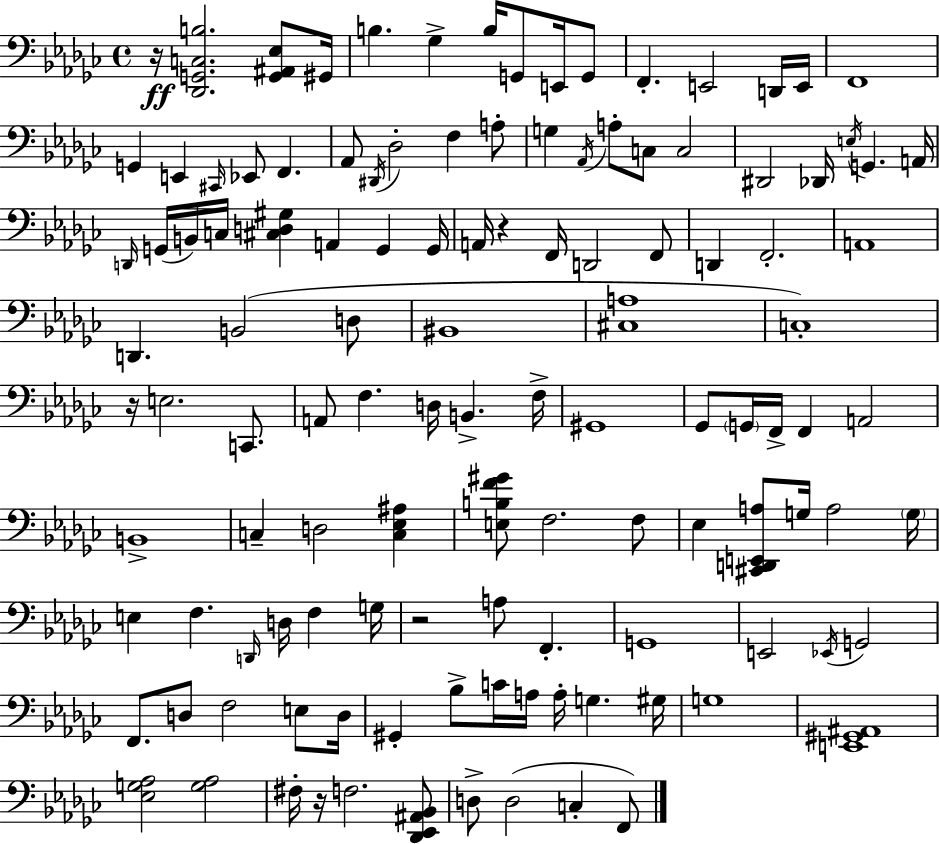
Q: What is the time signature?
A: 4/4